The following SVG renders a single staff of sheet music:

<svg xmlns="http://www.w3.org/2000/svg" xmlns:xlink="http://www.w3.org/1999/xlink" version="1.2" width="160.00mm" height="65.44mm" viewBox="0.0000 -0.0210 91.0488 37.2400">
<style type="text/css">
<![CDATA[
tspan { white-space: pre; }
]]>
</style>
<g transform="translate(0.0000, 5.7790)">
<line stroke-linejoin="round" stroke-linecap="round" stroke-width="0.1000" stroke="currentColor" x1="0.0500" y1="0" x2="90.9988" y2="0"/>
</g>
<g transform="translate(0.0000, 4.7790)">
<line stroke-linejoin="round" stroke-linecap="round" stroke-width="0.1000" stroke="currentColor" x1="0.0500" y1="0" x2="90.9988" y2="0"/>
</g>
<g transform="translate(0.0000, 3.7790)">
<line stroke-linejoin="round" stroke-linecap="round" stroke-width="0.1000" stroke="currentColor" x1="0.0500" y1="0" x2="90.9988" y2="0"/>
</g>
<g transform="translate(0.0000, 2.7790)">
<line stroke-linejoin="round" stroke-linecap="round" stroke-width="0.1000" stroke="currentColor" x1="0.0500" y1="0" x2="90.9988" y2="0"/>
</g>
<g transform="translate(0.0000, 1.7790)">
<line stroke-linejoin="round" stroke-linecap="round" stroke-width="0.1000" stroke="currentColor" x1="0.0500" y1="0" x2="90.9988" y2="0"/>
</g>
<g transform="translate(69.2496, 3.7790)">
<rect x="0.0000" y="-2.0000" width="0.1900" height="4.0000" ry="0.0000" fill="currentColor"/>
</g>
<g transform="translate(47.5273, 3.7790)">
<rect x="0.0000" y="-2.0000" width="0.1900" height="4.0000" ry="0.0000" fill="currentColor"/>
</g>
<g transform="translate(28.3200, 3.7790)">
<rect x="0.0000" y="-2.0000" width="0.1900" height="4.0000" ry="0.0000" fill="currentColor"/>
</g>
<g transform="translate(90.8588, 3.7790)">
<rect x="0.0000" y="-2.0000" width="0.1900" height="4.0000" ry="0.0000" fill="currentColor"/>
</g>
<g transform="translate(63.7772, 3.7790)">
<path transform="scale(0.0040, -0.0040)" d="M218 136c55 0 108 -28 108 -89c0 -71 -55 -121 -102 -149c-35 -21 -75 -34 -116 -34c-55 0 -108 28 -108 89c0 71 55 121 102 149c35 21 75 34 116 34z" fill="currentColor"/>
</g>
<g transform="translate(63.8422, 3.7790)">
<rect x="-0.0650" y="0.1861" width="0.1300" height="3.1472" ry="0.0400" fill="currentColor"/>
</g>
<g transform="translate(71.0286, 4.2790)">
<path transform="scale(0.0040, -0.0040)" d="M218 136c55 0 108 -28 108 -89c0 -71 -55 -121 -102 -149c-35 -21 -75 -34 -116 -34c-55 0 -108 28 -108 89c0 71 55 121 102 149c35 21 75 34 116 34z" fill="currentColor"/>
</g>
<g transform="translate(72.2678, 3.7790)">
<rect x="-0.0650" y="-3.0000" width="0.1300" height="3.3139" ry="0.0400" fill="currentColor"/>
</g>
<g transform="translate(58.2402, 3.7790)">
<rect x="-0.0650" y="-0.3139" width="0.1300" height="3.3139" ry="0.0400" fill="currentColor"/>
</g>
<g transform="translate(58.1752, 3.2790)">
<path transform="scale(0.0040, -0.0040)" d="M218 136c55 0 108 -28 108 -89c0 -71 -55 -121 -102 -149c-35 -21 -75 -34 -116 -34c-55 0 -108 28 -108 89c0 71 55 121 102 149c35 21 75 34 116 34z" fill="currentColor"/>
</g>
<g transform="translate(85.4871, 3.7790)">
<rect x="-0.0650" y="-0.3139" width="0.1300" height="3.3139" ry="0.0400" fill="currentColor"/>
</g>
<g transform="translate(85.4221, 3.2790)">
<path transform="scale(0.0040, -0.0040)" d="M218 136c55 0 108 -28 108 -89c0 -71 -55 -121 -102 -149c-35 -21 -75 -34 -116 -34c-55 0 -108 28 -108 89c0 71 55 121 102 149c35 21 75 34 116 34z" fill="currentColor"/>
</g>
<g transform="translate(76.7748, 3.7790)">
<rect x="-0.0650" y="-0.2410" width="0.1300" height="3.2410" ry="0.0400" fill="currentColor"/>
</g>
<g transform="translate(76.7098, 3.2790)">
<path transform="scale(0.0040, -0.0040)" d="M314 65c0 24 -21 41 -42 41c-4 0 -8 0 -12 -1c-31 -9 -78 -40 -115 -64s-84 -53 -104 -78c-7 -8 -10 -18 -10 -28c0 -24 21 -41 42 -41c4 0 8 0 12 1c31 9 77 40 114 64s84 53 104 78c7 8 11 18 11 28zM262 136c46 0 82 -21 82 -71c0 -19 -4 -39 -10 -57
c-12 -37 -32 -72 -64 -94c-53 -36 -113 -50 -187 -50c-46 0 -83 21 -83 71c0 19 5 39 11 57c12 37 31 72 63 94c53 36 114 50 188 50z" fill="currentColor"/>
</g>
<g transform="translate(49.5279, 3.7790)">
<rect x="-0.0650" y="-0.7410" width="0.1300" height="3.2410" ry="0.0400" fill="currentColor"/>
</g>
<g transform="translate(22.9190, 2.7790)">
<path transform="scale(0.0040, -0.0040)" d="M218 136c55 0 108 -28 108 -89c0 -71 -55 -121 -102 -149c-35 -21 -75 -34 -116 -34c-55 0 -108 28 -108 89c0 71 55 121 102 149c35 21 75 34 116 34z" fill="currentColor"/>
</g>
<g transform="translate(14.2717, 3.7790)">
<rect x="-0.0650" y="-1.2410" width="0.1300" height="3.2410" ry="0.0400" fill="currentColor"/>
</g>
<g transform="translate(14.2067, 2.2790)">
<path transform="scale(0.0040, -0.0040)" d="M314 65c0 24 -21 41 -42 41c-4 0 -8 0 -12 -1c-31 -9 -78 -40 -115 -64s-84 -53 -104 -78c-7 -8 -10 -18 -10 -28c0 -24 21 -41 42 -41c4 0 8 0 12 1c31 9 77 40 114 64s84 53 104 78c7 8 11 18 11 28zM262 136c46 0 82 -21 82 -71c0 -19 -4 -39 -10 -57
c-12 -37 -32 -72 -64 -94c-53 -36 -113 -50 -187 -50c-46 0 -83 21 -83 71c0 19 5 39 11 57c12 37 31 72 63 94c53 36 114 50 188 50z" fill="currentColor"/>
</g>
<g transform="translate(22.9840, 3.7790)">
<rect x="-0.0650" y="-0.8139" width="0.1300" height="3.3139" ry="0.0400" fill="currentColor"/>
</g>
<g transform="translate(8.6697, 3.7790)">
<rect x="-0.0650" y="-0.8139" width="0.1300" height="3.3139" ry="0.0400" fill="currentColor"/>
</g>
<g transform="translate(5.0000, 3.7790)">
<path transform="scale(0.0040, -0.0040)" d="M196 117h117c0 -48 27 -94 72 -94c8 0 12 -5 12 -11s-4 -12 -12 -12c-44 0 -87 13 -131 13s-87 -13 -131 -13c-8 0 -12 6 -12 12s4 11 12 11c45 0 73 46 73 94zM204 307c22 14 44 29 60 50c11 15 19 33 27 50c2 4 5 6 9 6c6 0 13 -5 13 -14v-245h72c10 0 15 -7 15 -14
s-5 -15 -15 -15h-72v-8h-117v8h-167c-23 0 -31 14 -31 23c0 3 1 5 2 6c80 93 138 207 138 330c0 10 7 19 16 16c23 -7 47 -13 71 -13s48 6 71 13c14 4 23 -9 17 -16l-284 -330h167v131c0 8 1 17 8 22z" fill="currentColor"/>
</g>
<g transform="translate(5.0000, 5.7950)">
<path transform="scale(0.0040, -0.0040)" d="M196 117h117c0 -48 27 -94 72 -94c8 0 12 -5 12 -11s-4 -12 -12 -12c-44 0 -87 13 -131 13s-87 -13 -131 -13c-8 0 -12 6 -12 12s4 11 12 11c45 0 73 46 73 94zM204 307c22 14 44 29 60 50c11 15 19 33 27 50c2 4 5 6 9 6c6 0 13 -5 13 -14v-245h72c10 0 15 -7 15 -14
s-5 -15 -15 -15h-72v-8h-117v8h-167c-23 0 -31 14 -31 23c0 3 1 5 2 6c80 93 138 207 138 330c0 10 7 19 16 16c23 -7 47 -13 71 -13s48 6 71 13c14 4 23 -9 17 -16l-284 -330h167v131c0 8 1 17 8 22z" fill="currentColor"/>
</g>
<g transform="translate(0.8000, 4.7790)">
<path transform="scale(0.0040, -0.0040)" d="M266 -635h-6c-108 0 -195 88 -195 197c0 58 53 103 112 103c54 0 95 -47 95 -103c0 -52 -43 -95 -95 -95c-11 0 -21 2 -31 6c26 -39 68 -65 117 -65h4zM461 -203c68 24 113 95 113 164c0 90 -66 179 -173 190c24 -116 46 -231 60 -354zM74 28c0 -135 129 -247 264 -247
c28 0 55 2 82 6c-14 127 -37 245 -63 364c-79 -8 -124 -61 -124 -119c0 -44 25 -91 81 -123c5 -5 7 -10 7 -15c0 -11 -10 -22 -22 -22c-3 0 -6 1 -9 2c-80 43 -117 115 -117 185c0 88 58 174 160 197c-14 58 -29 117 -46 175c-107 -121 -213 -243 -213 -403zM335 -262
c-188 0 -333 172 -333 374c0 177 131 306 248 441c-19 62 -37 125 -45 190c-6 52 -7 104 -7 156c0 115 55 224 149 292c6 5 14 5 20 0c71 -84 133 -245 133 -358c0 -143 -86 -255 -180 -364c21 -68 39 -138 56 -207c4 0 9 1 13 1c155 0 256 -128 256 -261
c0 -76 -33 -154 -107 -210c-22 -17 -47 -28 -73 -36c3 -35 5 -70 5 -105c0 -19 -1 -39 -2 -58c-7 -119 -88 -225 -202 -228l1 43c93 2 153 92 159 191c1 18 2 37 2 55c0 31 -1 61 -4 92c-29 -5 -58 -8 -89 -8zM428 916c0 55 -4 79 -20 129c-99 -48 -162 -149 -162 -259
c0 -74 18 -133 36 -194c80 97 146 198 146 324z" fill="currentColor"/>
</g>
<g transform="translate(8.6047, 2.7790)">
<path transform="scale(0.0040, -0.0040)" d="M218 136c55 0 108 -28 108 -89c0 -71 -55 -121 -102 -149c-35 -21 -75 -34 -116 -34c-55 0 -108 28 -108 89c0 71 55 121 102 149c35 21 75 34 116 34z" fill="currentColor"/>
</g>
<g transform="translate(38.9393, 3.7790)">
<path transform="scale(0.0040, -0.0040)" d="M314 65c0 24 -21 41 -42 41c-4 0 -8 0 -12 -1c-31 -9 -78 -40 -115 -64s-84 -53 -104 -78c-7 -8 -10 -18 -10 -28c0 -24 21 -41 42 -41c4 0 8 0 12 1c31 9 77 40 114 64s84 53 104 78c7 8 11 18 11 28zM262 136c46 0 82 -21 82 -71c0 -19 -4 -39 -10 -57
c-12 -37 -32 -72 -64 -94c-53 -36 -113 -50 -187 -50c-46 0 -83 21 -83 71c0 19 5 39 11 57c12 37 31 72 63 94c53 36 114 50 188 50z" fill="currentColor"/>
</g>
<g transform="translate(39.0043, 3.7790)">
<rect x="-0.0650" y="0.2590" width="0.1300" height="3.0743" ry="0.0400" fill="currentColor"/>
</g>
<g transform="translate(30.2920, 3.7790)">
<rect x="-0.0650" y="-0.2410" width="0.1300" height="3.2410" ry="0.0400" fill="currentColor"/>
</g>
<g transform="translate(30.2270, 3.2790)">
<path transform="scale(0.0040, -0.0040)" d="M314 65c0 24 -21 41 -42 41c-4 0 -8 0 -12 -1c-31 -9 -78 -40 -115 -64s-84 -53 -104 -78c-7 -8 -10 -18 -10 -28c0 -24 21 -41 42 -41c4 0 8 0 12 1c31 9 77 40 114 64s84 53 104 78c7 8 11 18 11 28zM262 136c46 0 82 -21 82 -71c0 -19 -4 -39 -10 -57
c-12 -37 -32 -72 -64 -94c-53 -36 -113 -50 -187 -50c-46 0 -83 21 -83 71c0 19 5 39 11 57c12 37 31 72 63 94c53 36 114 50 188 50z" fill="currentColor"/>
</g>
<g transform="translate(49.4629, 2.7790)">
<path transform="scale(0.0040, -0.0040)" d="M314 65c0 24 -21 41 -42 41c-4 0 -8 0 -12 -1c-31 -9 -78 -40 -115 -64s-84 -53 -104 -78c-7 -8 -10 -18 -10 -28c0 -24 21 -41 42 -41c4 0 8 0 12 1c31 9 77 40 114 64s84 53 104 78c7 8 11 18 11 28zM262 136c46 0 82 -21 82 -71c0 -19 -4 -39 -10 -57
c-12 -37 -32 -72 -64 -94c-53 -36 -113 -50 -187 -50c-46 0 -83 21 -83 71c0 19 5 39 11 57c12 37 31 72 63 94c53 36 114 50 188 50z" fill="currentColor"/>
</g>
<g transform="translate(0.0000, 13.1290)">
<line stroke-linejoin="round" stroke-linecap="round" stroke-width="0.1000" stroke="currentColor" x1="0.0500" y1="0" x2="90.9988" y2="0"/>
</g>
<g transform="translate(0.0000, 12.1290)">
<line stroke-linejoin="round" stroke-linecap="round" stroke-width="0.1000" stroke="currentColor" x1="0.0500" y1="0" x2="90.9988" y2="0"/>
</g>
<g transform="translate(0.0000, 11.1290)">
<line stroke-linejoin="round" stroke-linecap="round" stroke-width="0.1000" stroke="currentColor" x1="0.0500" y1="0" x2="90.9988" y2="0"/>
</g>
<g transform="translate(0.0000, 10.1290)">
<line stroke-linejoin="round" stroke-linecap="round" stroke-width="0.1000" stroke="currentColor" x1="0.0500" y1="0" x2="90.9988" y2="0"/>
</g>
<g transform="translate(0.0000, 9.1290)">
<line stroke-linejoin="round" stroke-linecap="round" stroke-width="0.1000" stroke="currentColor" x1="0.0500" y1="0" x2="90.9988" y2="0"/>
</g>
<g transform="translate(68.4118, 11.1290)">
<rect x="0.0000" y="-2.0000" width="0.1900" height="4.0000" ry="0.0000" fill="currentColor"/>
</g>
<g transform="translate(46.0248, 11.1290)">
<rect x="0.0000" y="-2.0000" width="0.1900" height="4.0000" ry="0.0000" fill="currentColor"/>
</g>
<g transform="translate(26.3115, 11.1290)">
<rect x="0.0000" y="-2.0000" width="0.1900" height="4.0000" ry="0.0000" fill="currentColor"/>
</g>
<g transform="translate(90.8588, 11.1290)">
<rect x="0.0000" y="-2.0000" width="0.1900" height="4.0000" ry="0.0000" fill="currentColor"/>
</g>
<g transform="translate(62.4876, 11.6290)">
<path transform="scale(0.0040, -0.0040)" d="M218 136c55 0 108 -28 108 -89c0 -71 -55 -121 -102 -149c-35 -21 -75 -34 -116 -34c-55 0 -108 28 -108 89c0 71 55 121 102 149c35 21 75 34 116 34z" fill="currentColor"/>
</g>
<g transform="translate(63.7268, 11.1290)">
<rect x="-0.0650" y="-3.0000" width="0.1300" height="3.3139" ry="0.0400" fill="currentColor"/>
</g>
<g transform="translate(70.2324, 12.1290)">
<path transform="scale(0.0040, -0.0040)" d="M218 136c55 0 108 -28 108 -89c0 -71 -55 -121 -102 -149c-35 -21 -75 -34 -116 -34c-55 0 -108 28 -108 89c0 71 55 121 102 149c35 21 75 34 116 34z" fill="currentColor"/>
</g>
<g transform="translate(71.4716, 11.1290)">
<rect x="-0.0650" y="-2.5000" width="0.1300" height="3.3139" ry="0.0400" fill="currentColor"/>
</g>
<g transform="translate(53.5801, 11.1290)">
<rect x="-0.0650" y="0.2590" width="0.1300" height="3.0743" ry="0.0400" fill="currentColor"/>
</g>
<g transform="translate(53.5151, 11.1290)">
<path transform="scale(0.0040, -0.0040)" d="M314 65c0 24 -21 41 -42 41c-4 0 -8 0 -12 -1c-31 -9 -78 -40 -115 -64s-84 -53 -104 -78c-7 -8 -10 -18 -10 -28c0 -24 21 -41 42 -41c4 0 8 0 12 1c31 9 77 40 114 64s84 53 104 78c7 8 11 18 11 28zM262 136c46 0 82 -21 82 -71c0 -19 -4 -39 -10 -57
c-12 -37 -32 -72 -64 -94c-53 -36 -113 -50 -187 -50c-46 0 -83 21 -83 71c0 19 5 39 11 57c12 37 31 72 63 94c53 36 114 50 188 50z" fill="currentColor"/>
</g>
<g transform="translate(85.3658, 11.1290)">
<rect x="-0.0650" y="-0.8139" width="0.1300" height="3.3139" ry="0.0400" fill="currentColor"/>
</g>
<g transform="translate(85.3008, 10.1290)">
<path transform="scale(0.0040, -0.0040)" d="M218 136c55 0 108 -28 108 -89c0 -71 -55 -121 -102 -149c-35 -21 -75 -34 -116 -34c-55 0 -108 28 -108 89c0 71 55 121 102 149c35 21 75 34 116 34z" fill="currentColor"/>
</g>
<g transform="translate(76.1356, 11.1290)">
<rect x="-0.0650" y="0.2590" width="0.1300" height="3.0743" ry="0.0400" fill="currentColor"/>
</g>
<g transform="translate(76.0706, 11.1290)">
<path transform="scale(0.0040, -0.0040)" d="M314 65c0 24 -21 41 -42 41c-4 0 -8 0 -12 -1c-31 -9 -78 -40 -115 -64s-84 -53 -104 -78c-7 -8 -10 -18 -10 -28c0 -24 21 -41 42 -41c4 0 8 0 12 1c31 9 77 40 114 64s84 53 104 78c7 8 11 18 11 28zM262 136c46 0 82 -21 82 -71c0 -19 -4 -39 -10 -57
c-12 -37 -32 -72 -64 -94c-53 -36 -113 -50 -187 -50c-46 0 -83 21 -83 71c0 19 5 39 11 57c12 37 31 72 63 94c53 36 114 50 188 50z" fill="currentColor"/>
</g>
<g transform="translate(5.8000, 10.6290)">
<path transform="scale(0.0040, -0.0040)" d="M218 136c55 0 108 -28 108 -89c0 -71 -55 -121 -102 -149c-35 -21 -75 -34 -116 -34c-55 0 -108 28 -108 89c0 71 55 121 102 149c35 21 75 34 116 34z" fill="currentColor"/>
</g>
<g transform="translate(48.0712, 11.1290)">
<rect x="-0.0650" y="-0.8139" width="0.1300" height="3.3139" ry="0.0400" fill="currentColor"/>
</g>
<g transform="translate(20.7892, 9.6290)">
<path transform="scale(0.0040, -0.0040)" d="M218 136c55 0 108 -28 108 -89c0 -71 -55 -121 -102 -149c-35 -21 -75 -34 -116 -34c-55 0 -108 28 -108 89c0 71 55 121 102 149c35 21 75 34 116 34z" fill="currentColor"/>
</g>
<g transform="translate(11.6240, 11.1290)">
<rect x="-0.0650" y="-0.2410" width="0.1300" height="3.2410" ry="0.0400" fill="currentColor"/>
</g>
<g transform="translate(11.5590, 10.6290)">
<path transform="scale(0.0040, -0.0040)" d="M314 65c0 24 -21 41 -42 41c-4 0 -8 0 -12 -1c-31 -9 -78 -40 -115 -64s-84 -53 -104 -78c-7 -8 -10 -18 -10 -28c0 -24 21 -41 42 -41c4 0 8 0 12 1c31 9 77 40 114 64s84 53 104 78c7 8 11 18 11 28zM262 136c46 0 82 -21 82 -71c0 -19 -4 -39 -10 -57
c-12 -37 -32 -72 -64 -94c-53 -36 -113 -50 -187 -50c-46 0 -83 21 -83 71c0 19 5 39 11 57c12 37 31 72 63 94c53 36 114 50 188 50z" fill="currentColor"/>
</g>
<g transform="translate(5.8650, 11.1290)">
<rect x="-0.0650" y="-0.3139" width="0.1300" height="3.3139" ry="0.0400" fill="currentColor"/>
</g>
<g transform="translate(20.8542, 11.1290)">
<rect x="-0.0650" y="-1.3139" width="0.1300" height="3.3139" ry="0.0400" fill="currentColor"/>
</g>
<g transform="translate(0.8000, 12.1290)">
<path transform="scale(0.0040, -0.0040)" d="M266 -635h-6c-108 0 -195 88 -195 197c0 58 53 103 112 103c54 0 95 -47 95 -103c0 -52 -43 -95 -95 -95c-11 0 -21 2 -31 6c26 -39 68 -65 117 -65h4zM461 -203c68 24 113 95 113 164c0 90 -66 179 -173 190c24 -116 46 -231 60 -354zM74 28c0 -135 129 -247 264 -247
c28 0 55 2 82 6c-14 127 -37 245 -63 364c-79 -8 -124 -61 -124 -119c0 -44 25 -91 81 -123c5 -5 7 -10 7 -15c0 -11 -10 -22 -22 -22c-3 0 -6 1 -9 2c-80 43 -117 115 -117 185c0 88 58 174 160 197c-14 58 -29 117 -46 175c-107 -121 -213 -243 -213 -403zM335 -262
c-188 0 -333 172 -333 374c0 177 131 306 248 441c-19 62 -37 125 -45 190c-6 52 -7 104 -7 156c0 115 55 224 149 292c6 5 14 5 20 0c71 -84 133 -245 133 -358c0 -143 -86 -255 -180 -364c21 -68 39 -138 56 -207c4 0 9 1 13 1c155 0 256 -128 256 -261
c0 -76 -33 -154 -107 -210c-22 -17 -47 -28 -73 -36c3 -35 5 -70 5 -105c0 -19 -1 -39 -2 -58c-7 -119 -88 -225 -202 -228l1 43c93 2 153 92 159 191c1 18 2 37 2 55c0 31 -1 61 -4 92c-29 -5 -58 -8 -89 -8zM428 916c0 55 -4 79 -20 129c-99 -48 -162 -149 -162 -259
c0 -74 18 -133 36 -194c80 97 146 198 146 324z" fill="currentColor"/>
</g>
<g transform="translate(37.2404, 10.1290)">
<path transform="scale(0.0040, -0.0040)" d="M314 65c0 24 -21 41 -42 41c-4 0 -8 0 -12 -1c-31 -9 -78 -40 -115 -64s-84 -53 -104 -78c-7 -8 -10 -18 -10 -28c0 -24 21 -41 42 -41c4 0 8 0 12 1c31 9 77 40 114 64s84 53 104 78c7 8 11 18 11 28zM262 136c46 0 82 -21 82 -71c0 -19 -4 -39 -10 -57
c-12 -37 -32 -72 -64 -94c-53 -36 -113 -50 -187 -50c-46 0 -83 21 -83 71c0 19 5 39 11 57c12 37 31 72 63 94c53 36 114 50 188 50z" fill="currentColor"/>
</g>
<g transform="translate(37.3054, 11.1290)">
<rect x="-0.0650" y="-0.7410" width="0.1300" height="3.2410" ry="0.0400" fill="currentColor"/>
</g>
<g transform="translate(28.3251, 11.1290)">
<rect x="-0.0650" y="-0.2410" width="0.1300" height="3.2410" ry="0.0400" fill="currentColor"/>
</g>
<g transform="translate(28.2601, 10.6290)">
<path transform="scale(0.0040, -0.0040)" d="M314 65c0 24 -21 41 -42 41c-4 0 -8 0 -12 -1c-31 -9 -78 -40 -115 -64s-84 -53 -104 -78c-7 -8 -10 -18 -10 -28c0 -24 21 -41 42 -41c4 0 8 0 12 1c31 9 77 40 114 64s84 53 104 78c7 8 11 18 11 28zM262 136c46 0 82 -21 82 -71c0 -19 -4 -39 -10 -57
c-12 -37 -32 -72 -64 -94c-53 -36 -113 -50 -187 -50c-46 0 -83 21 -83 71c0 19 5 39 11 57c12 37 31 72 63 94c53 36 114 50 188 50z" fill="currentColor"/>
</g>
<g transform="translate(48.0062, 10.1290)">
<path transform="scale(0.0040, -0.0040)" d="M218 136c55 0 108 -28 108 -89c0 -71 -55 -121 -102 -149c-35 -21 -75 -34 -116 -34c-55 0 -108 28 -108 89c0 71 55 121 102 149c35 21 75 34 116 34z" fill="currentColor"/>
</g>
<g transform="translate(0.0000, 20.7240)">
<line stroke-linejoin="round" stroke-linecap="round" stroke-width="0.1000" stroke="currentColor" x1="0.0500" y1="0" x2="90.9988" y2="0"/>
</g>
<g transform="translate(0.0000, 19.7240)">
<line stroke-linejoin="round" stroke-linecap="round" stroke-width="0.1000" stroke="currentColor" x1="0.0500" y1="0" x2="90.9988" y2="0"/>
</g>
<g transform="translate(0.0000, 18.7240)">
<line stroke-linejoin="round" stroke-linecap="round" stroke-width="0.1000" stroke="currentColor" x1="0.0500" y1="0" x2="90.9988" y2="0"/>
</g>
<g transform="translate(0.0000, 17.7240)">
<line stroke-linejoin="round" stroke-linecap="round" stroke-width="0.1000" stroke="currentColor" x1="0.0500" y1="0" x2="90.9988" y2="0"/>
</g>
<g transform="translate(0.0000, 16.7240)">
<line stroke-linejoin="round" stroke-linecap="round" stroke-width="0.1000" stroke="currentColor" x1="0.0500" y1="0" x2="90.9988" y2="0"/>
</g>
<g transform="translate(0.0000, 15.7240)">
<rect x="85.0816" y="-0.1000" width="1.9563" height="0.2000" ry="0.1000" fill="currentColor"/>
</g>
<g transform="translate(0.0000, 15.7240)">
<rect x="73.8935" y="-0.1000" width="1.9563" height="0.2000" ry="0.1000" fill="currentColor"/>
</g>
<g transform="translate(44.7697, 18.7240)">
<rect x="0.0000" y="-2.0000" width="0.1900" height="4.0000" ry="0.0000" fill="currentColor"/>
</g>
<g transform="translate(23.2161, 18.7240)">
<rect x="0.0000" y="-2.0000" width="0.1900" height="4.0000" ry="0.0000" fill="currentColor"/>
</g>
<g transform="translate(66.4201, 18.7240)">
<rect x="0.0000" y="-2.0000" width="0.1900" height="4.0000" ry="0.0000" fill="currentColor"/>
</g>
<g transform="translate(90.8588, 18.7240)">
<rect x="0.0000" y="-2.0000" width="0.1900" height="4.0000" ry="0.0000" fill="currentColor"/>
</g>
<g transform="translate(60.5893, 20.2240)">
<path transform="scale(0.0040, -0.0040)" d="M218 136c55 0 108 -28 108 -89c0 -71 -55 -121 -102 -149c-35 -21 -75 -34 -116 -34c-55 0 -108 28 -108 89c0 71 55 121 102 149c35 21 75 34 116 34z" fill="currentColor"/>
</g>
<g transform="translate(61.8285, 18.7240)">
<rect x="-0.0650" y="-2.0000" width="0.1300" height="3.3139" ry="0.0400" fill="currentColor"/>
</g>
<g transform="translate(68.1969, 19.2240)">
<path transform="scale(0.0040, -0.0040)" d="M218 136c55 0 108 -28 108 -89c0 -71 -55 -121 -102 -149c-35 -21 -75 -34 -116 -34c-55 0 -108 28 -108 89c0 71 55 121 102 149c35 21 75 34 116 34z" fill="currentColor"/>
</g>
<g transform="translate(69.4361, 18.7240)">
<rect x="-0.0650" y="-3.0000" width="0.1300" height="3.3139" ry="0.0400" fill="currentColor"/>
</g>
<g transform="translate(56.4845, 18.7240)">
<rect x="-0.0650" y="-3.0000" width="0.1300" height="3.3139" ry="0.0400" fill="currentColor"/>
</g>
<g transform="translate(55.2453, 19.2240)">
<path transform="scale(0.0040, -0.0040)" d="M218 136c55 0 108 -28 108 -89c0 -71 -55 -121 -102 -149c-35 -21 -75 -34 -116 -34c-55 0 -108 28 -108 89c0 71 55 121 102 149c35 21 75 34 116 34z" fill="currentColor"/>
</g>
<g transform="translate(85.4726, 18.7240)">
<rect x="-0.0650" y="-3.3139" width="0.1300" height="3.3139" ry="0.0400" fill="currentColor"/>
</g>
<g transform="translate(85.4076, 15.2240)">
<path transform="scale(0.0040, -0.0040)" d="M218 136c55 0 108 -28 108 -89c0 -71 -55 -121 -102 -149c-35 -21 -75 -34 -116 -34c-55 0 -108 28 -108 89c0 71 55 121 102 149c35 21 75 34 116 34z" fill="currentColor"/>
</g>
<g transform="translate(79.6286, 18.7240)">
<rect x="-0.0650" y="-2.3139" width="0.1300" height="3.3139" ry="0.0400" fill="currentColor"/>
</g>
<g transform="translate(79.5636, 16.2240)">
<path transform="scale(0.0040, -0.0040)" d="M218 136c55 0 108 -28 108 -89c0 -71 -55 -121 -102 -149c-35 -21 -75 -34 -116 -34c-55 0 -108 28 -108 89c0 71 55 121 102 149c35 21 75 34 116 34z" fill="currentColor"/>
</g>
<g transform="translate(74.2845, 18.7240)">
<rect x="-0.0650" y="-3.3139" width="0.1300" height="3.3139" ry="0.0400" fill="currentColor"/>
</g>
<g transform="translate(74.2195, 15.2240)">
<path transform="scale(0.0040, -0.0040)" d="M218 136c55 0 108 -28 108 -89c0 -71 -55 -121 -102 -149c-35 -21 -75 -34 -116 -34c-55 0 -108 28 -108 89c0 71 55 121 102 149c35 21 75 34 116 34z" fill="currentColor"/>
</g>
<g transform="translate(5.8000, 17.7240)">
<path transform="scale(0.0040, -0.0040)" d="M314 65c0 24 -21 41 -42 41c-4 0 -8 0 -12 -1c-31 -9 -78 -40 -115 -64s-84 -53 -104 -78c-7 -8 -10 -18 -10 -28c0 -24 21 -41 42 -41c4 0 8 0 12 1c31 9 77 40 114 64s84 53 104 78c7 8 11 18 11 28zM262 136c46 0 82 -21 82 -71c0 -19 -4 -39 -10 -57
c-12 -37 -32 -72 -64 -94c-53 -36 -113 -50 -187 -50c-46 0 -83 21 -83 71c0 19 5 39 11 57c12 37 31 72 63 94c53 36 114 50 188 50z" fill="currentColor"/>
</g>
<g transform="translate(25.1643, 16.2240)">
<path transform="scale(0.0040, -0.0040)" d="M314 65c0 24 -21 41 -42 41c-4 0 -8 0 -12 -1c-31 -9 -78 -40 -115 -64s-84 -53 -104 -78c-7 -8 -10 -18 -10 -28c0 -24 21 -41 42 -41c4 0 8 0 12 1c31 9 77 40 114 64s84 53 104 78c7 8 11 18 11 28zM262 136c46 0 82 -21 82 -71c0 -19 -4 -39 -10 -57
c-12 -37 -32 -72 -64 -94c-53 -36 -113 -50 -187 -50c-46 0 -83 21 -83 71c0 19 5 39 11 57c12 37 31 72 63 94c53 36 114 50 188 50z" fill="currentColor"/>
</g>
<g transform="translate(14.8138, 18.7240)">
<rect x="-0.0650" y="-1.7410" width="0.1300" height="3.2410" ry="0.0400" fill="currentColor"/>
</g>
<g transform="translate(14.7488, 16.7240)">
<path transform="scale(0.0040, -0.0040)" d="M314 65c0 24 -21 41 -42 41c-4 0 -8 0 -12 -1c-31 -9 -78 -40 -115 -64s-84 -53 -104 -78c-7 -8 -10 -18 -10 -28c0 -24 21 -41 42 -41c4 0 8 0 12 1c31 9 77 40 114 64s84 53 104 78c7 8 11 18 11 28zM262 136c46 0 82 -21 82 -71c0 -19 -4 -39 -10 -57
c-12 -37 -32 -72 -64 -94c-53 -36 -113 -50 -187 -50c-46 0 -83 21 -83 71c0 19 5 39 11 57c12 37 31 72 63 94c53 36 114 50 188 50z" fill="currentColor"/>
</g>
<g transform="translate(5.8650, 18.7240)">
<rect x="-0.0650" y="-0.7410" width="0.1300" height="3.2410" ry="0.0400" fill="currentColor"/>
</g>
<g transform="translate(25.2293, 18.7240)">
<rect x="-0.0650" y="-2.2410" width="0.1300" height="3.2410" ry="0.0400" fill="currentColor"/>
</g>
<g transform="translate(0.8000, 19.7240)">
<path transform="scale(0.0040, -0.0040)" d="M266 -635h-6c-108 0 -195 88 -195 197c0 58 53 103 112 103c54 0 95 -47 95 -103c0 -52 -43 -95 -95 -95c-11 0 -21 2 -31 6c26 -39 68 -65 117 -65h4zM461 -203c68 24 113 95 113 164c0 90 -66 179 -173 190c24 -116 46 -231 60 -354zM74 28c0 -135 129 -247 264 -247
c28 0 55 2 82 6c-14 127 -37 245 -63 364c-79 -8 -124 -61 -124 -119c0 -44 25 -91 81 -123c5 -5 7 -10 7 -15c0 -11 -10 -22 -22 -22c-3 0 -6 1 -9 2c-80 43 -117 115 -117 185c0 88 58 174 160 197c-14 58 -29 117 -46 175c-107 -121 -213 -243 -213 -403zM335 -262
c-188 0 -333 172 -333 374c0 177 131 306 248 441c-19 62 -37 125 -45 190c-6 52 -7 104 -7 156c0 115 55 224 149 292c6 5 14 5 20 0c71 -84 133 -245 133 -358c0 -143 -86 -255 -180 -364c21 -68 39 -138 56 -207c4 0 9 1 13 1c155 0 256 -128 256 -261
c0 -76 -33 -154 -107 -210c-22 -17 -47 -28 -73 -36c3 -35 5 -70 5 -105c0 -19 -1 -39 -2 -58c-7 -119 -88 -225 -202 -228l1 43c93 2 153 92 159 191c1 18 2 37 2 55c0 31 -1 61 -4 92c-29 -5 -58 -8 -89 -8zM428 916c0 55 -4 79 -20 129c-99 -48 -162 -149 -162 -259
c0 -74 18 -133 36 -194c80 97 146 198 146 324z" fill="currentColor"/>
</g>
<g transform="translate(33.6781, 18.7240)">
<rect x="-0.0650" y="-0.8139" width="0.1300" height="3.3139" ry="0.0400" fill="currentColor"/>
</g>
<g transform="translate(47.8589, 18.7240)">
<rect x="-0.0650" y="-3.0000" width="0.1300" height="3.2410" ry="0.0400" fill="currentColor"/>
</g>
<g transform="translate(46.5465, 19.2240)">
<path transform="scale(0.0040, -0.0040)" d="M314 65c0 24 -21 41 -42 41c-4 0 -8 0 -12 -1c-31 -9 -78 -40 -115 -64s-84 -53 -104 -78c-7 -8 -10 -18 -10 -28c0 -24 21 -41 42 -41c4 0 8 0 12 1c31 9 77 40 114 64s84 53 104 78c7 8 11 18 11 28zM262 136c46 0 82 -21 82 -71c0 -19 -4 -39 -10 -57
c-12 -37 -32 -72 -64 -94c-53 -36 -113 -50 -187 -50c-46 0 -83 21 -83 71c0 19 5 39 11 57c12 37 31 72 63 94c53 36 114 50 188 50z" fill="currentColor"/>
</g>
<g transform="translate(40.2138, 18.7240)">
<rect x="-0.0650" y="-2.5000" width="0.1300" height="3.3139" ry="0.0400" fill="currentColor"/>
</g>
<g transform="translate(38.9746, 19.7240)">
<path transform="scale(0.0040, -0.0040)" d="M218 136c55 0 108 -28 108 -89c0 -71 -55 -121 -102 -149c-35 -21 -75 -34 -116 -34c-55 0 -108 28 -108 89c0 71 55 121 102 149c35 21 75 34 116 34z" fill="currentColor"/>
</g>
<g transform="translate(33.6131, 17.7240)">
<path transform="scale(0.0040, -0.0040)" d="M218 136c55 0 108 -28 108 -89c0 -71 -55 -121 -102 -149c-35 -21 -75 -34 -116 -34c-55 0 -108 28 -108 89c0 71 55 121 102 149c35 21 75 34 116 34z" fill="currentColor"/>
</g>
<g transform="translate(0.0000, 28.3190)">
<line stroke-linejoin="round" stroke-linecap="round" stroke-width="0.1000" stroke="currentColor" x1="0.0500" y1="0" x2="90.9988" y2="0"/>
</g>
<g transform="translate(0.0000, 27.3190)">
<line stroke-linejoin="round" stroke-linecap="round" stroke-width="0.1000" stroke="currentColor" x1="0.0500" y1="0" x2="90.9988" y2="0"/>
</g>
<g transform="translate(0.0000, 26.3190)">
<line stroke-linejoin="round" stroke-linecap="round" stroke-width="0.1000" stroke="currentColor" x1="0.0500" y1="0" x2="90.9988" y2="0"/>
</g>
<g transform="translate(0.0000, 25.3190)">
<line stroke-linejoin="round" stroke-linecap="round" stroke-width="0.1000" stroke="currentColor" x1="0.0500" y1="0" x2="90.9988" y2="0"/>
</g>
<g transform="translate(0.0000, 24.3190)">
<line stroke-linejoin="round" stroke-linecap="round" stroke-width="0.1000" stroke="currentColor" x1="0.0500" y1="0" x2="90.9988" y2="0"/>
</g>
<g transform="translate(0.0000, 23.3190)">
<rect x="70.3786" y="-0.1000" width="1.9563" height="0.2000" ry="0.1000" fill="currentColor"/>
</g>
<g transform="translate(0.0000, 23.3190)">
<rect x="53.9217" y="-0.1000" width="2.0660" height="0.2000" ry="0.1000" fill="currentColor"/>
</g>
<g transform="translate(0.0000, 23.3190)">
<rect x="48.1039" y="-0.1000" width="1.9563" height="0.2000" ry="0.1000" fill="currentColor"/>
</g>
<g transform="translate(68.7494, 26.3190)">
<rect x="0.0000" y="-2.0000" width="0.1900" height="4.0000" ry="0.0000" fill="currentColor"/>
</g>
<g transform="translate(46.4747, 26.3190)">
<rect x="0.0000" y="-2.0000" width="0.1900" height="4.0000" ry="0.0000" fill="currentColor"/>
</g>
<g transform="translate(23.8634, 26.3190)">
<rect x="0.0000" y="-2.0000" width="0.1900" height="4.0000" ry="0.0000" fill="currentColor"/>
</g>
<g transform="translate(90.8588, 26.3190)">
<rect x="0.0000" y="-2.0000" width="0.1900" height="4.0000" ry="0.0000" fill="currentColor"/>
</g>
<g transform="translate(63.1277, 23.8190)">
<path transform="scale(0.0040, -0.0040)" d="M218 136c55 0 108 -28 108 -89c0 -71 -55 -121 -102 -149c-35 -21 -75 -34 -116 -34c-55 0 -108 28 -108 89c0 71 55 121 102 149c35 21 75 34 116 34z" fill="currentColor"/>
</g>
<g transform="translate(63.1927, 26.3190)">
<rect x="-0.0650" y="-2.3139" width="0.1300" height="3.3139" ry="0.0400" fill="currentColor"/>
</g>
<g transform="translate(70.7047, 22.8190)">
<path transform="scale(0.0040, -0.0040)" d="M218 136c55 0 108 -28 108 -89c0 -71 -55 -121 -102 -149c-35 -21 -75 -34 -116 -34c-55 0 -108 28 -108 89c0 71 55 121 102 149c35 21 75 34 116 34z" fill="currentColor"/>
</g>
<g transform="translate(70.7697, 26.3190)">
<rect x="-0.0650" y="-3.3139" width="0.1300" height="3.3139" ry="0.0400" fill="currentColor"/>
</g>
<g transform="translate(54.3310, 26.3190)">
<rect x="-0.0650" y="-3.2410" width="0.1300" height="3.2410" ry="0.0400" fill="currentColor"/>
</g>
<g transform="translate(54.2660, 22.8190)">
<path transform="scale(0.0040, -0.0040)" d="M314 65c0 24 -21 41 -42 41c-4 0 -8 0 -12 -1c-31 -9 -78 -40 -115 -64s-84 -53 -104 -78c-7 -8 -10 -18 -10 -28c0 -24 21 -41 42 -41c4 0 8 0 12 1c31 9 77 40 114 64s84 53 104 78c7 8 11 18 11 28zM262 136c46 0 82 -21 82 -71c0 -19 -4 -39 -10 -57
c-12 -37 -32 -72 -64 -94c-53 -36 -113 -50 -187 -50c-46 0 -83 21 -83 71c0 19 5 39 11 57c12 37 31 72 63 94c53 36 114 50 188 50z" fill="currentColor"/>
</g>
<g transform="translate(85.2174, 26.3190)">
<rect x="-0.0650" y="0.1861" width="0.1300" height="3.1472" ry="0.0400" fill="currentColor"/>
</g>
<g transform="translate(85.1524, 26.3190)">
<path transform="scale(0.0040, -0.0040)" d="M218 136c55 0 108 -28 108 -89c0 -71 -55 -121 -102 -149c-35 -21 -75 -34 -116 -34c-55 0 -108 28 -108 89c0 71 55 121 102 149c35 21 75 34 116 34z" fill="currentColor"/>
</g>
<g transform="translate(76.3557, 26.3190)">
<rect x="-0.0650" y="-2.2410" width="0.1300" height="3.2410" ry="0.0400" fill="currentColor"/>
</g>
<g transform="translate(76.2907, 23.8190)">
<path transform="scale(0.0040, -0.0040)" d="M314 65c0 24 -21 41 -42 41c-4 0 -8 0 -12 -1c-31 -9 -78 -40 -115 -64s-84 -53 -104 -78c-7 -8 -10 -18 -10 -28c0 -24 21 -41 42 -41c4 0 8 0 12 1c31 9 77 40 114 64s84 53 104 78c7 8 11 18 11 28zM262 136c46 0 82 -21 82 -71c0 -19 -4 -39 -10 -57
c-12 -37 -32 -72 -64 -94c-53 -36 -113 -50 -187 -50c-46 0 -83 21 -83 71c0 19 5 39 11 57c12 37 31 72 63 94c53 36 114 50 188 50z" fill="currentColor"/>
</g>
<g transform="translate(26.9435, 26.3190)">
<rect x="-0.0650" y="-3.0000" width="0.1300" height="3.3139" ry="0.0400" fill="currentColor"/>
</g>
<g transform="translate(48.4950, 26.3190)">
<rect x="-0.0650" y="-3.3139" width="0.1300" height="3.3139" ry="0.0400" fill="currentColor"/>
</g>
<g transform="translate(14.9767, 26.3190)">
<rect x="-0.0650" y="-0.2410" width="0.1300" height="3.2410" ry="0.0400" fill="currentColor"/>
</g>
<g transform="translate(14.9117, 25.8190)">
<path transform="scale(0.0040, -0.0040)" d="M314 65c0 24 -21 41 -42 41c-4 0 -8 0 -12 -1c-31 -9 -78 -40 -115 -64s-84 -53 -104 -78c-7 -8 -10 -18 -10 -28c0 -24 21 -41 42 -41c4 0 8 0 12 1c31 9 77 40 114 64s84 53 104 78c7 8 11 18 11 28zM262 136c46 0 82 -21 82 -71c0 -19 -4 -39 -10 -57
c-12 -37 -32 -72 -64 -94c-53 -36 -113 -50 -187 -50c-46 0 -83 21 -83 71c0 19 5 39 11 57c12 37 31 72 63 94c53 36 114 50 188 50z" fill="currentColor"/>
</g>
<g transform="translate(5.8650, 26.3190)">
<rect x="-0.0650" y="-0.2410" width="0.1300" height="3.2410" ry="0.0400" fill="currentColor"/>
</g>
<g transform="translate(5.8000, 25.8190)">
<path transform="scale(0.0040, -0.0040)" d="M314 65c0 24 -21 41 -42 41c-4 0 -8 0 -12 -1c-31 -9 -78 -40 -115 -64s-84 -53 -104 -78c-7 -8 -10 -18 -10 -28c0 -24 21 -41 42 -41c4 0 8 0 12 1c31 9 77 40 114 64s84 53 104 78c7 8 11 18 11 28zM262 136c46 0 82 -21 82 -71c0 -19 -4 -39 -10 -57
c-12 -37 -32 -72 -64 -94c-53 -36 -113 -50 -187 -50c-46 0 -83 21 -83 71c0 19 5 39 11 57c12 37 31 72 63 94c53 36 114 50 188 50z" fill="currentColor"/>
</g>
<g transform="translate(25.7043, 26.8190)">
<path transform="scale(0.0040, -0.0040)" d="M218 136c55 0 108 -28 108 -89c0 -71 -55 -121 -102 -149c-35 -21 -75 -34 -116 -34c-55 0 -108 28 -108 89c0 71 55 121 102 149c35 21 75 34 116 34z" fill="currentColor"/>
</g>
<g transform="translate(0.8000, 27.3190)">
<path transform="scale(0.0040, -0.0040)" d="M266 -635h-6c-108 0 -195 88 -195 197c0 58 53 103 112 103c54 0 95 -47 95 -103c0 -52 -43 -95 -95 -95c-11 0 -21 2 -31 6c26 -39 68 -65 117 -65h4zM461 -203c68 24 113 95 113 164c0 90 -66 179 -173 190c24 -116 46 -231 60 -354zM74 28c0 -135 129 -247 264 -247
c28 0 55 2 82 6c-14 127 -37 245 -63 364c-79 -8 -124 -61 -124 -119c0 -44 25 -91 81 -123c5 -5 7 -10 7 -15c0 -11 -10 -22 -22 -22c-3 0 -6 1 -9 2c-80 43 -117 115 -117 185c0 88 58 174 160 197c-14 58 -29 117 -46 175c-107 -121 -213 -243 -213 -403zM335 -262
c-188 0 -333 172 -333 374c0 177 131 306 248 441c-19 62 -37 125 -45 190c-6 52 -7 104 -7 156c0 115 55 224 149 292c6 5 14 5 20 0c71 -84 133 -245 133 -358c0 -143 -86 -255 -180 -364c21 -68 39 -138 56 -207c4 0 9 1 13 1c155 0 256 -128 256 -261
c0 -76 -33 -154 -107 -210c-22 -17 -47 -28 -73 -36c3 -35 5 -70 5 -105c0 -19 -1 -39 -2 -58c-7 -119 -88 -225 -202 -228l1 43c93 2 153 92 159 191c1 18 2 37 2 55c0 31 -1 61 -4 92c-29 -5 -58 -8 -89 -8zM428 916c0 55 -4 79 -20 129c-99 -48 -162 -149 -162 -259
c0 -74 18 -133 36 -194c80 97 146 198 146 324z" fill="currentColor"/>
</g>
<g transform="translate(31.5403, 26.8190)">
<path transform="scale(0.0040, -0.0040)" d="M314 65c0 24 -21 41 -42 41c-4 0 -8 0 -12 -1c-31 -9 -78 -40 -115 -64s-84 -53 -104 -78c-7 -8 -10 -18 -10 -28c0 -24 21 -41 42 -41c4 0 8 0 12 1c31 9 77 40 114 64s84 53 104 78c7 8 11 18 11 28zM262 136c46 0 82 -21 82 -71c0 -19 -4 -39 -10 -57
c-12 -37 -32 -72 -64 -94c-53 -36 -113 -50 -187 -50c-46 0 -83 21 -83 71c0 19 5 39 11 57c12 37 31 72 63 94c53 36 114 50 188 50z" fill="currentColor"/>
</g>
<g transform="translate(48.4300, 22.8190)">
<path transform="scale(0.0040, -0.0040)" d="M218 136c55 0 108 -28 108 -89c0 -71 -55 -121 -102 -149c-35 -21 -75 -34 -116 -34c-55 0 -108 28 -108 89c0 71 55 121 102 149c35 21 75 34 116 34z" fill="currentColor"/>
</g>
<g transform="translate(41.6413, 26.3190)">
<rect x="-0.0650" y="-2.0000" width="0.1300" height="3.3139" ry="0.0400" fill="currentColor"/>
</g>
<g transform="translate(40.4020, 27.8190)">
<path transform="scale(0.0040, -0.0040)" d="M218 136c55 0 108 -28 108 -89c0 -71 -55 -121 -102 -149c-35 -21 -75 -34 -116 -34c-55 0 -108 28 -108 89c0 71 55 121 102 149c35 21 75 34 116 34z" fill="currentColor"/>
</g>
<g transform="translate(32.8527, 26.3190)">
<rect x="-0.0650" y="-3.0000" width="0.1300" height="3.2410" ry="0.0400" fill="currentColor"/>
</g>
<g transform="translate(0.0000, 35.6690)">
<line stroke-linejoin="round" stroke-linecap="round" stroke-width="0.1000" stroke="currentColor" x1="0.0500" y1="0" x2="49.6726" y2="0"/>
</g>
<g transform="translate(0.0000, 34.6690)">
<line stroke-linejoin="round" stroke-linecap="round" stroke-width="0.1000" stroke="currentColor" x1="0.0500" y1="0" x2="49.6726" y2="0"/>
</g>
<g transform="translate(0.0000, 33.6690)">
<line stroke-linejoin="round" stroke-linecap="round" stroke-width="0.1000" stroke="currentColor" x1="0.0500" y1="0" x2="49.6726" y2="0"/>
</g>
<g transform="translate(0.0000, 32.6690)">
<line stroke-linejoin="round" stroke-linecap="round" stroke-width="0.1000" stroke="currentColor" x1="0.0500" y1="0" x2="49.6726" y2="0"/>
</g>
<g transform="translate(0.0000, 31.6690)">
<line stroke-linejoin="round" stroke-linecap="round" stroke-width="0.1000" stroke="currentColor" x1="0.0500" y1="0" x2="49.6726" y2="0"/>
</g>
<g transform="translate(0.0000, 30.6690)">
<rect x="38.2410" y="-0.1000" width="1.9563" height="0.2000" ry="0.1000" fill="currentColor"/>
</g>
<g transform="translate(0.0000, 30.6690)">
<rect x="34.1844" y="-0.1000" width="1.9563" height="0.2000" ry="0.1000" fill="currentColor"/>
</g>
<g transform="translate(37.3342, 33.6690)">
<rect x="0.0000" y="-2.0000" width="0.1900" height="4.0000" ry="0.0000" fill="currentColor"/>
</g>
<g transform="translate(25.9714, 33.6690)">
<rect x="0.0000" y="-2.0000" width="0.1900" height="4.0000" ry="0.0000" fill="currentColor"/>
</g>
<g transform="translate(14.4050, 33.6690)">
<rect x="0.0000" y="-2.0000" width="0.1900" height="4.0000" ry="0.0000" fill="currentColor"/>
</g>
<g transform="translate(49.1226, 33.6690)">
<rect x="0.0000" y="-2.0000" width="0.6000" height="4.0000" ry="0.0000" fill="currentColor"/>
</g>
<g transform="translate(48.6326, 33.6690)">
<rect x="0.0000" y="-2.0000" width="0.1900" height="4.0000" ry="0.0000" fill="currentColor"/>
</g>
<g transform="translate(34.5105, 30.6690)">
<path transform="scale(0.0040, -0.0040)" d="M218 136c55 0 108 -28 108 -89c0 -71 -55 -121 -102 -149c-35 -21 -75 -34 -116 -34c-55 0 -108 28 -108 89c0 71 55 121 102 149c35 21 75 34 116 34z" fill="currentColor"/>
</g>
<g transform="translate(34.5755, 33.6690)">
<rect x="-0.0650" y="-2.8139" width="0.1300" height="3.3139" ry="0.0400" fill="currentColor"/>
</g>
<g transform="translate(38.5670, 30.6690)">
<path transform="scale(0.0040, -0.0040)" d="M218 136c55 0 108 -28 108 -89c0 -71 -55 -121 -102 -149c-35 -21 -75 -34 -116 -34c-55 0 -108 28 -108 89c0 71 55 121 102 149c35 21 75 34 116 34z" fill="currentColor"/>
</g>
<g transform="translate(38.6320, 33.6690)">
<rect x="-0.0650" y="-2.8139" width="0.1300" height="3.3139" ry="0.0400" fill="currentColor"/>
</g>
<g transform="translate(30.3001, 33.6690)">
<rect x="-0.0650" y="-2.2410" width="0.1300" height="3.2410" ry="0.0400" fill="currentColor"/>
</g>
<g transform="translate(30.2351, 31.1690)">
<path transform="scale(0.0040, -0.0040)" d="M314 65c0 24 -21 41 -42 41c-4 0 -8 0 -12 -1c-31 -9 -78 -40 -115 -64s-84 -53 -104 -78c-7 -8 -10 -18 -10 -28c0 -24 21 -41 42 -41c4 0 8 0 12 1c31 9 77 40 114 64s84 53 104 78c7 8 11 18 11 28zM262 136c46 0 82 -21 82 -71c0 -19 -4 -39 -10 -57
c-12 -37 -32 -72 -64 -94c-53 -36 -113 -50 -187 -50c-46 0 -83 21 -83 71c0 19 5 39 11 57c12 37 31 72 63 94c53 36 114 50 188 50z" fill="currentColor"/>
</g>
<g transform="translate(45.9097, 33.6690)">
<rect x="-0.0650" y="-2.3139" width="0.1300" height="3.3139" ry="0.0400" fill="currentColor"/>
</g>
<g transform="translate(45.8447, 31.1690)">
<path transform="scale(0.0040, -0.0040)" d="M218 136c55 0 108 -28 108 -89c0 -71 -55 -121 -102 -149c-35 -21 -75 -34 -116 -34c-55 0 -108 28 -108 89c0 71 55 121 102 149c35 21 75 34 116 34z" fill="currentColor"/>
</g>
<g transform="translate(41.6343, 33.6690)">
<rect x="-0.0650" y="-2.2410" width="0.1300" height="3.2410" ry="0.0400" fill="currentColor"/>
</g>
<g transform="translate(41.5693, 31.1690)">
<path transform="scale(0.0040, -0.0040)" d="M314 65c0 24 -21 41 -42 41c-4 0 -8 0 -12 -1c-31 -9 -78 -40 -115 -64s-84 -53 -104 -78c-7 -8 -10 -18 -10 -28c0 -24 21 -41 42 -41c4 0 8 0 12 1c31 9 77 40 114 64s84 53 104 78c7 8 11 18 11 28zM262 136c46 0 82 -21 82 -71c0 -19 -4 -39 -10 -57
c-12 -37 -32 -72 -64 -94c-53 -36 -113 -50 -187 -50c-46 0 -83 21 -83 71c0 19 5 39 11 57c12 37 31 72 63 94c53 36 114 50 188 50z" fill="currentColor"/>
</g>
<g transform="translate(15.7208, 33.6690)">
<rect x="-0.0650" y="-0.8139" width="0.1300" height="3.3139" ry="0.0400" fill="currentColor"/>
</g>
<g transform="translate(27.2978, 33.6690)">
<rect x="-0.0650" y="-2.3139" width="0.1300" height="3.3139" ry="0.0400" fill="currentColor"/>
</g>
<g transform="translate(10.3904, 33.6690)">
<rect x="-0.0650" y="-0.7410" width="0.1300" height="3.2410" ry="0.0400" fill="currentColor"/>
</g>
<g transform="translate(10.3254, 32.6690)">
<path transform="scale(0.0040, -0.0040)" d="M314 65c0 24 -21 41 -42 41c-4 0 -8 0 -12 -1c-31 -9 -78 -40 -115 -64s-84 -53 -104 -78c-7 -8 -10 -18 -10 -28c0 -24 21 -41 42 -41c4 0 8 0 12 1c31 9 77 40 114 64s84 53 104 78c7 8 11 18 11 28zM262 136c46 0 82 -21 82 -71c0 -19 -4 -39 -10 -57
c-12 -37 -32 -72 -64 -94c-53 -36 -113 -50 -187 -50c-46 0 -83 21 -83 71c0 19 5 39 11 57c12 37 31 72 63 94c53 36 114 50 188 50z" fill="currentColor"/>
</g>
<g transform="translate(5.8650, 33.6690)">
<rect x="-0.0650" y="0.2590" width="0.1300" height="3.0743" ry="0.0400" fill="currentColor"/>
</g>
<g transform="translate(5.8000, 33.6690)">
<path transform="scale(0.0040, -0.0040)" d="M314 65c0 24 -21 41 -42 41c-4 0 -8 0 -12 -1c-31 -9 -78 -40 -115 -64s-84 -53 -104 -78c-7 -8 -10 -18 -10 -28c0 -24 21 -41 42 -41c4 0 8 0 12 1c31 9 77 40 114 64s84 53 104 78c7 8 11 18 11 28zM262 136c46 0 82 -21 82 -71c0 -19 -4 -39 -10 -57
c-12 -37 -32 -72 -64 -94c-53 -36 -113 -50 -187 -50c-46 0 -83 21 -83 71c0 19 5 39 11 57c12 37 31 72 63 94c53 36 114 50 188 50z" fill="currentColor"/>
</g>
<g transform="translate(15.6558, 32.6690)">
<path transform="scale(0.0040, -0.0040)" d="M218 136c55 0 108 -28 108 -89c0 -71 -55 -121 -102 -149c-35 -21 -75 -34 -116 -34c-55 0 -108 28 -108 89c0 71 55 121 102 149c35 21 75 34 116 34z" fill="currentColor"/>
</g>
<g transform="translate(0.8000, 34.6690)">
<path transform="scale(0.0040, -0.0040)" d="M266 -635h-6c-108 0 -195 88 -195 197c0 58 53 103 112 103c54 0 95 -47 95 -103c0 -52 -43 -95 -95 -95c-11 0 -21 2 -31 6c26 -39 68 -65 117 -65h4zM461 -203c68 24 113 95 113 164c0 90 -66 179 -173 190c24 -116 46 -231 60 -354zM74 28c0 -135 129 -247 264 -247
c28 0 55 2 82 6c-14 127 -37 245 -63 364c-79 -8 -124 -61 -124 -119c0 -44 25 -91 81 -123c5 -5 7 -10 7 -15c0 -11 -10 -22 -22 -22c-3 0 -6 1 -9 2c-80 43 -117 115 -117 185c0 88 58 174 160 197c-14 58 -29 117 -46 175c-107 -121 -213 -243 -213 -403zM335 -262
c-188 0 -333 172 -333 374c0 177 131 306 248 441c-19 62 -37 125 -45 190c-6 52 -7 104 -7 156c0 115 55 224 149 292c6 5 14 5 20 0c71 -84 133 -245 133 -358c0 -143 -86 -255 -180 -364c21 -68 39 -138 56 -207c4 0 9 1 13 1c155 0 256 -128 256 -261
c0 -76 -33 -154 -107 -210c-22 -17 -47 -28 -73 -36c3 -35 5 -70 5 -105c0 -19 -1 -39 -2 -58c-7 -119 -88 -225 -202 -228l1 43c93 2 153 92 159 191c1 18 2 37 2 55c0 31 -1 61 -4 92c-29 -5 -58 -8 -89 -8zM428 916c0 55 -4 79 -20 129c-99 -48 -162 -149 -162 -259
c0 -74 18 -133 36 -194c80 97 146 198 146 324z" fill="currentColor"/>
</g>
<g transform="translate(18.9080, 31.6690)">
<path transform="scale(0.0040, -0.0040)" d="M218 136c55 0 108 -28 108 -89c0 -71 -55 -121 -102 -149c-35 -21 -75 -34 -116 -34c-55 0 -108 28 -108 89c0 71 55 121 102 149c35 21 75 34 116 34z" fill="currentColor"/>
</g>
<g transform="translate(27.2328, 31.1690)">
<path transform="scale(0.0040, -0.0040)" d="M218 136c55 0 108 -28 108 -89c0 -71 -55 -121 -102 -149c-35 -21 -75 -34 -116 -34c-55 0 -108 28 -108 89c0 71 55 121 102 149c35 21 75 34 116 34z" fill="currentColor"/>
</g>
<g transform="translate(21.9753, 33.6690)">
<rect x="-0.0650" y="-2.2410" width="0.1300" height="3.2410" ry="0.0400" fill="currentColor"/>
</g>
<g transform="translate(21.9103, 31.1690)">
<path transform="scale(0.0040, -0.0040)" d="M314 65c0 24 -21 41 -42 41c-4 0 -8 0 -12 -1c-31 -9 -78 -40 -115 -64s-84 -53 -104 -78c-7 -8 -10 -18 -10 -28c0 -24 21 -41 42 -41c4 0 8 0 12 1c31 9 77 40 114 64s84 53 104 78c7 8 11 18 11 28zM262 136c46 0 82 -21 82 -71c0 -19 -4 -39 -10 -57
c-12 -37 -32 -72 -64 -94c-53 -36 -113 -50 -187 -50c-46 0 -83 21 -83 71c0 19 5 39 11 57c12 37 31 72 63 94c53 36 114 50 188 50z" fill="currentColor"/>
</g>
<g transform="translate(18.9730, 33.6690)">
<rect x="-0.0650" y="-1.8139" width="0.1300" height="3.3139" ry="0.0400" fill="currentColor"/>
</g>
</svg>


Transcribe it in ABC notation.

X:1
T:
M:4/4
L:1/8
K:C
d2 e4 d2 | c4 B4 | d4 c2 B2 | A2 c4 c2 |
c2 c4 e2 | c4 d4 | d2 B4 A2 | G2 B4 d2 |
d4 f4 | g4 d2 G2 | A4 A2 F2 | A2 b2 g2 b2 |
c4 c4 | A2 A4 F2 | b2 b4 g2 | b2 g4 B2 |
B4 d4 | d2 f2 g4 | g2 g4 a2 | a2 g4 g2 |]